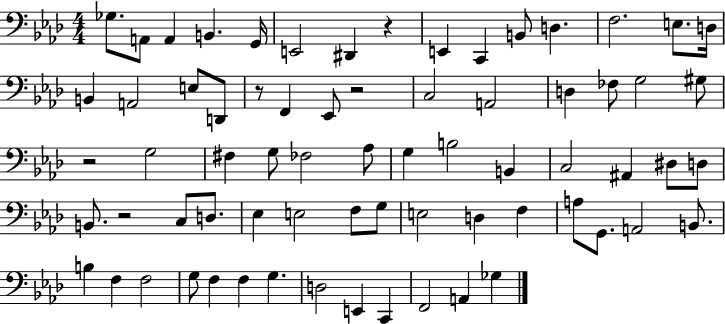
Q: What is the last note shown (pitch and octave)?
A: Gb3